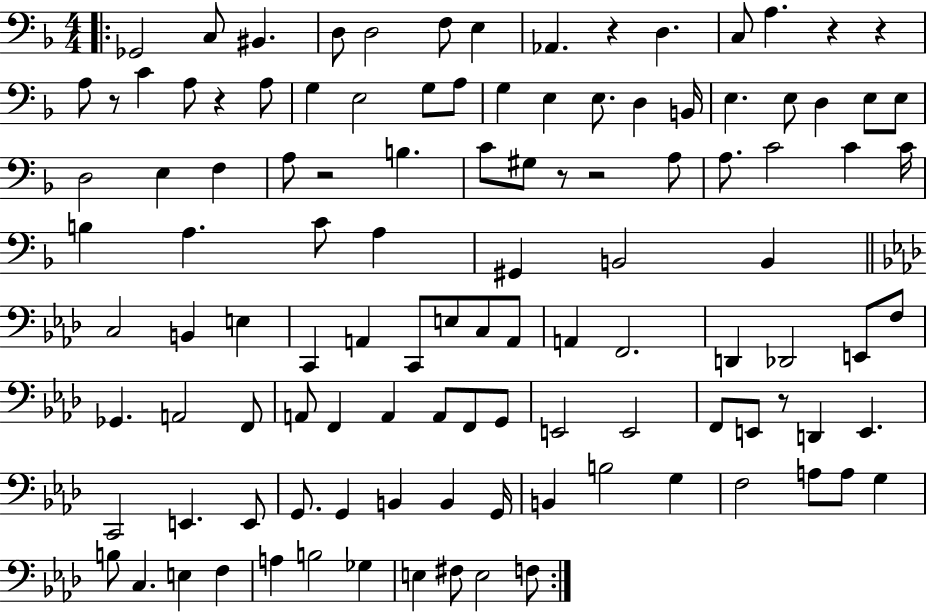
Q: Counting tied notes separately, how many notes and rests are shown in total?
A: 113